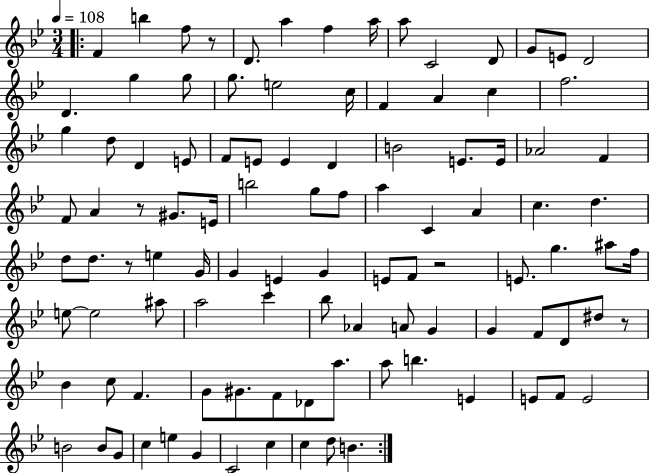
{
  \clef treble
  \numericTimeSignature
  \time 3/4
  \key bes \major
  \tempo 4 = 108
  \repeat volta 2 { \bar ".|:" f'4 b''4 f''8 r8 | d'8. a''4 f''4 a''16 | a''8 c'2 d'8 | g'8 e'8 d'2 | \break d'4. g''4 g''8 | g''8. e''2 c''16 | f'4 a'4 c''4 | f''2. | \break g''4 d''8 d'4 e'8 | f'8 e'8 e'4 d'4 | b'2 e'8. e'16 | aes'2 f'4 | \break f'8 a'4 r8 gis'8. e'16 | b''2 g''8 f''8 | a''4 c'4 a'4 | c''4. d''4. | \break d''8 d''8. r8 e''4 g'16 | g'4 e'4 g'4 | e'8 f'8 r2 | e'8. g''4. ais''8 f''16 | \break e''8~ e''2 ais''8 | a''2 c'''4 | bes''8 aes'4 a'8 g'4 | g'4 f'8 d'8 dis''8 r8 | \break bes'4 c''8 f'4. | g'8 gis'8. f'8 des'8 a''8. | a''8 b''4. e'4 | e'8 f'8 e'2 | \break b'2 b'8 g'8 | c''4 e''4 g'4 | c'2 c''4 | c''4 d''8 b'4. | \break }
}